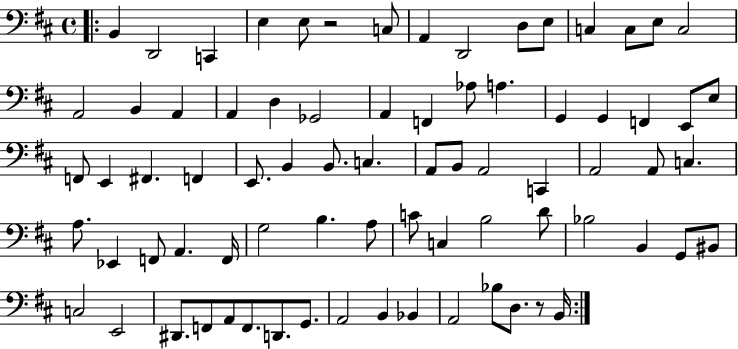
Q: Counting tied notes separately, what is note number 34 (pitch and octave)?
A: E2